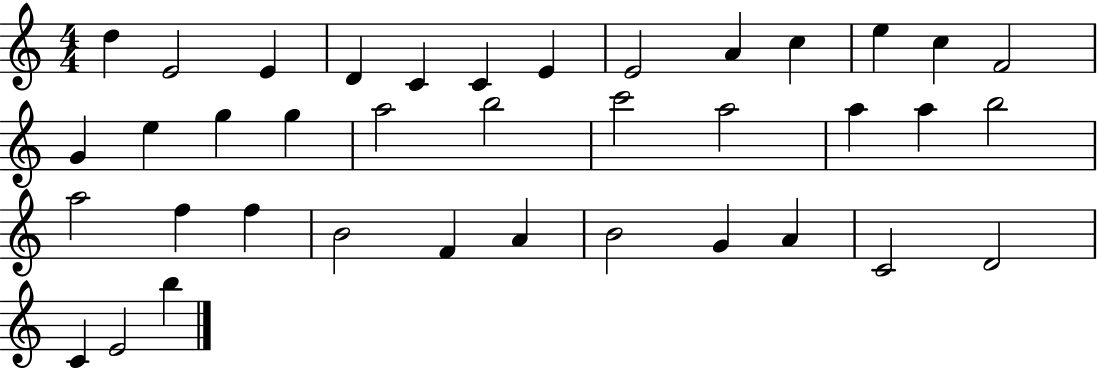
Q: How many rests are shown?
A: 0